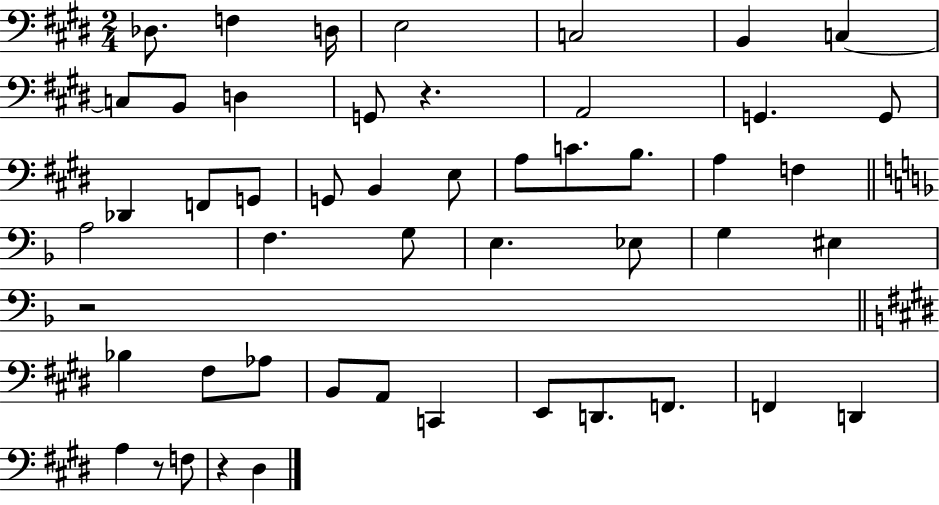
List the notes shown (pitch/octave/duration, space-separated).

Db3/e. F3/q D3/s E3/h C3/h B2/q C3/q C3/e B2/e D3/q G2/e R/q. A2/h G2/q. G2/e Db2/q F2/e G2/e G2/e B2/q E3/e A3/e C4/e. B3/e. A3/q F3/q A3/h F3/q. G3/e E3/q. Eb3/e G3/q E#3/q R/h Bb3/q F#3/e Ab3/e B2/e A2/e C2/q E2/e D2/e. F2/e. F2/q D2/q A3/q R/e F3/e R/q D#3/q